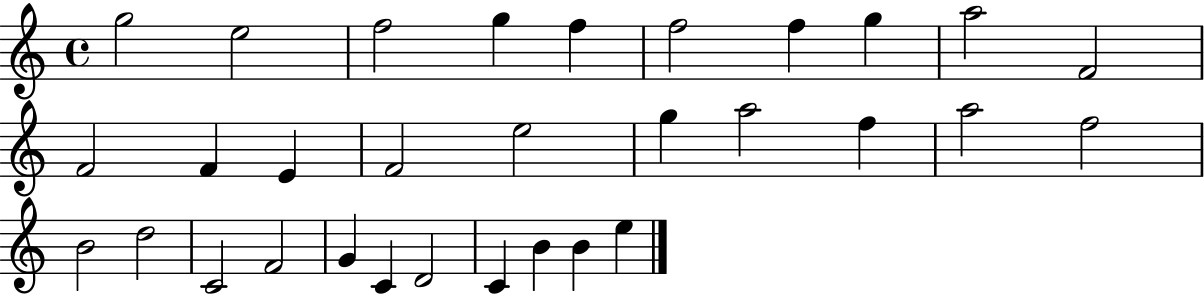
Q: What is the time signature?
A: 4/4